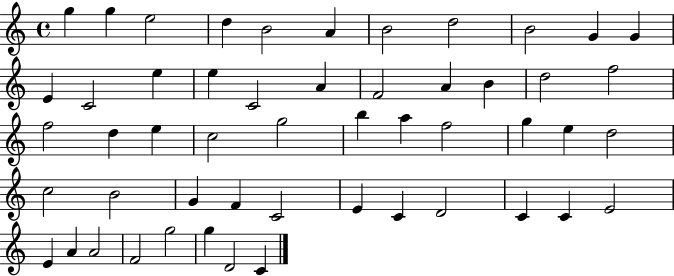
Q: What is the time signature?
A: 4/4